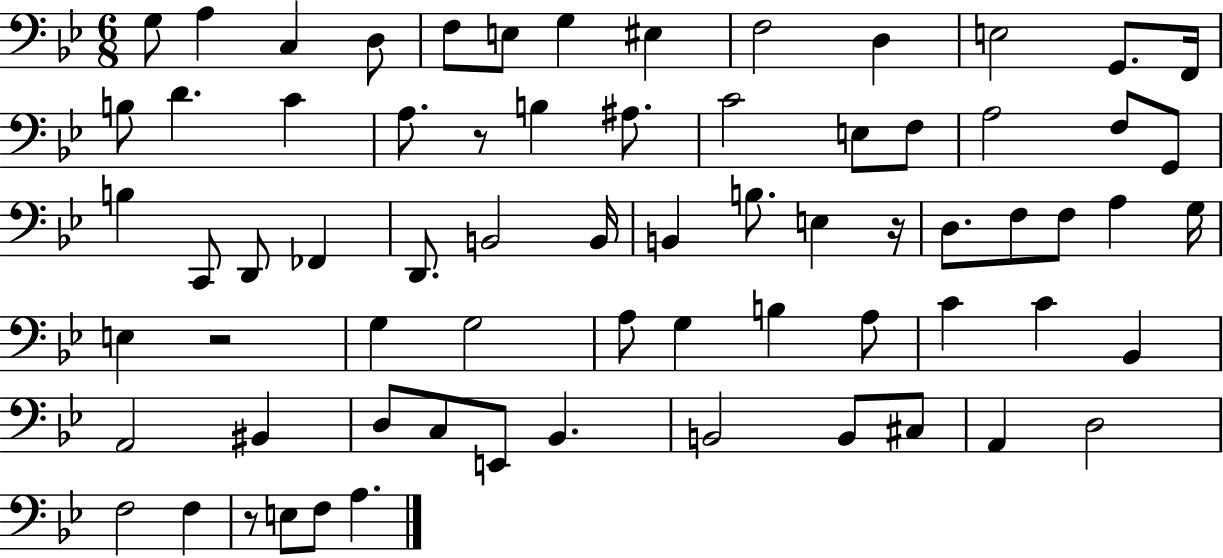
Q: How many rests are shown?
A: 4